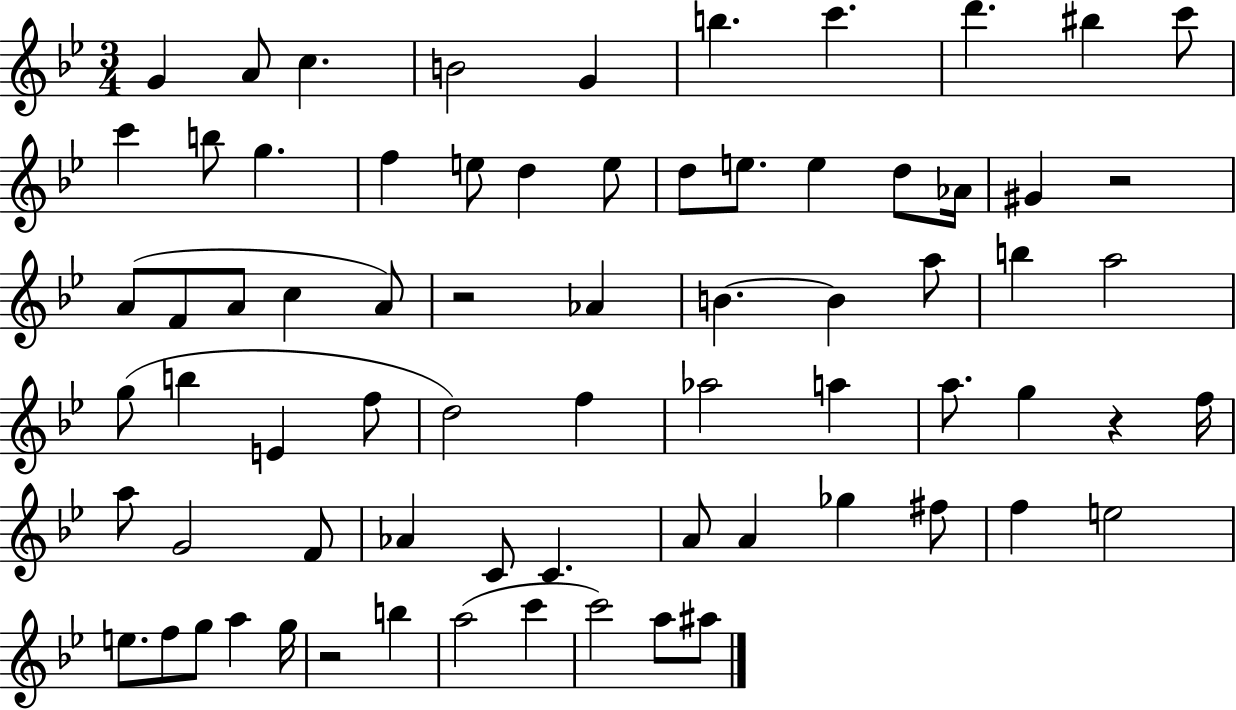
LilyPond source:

{
  \clef treble
  \numericTimeSignature
  \time 3/4
  \key bes \major
  g'4 a'8 c''4. | b'2 g'4 | b''4. c'''4. | d'''4. bis''4 c'''8 | \break c'''4 b''8 g''4. | f''4 e''8 d''4 e''8 | d''8 e''8. e''4 d''8 aes'16 | gis'4 r2 | \break a'8( f'8 a'8 c''4 a'8) | r2 aes'4 | b'4.~ b'4 a''8 | b''4 a''2 | \break g''8( b''4 e'4 f''8 | d''2) f''4 | aes''2 a''4 | a''8. g''4 r4 f''16 | \break a''8 g'2 f'8 | aes'4 c'8 c'4. | a'8 a'4 ges''4 fis''8 | f''4 e''2 | \break e''8. f''8 g''8 a''4 g''16 | r2 b''4 | a''2( c'''4 | c'''2) a''8 ais''8 | \break \bar "|."
}